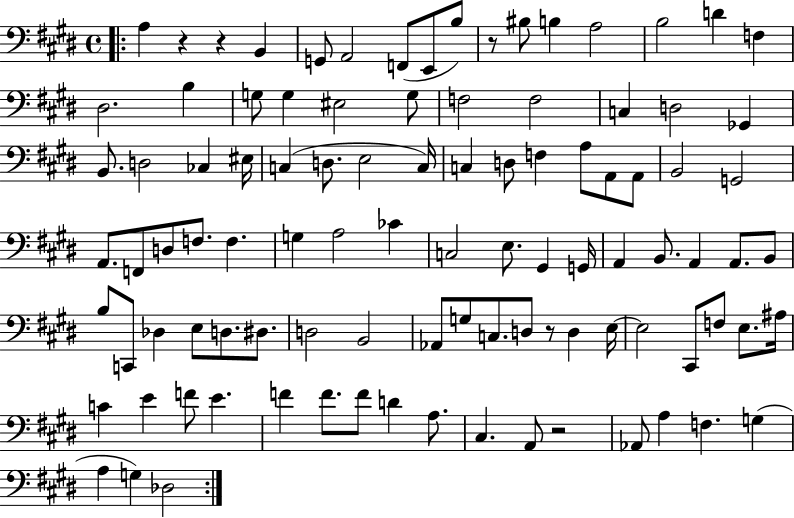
{
  \clef bass
  \time 4/4
  \defaultTimeSignature
  \key e \major
  \repeat volta 2 { \bar ".|:" a4 r4 r4 b,4 | g,8 a,2 f,8( e,8 b8) | r8 bis8 b4 a2 | b2 d'4 f4 | \break dis2. b4 | g8 g4 eis2 g8 | f2 f2 | c4 d2 ges,4 | \break b,8. d2 ces4 eis16 | c4( d8. e2 c16) | c4 d8 f4 a8 a,8 a,8 | b,2 g,2 | \break a,8. f,8 d8 f8. f4. | g4 a2 ces'4 | c2 e8. gis,4 g,16 | a,4 b,8. a,4 a,8. b,8 | \break b8 c,8 des4 e8 d8. dis8. | d2 b,2 | aes,8 g8 c8. d8 r8 d4 e16~ | e2 cis,8 f8 e8. ais16 | \break c'4 e'4 f'8 e'4. | f'4 f'8. f'8 d'4 a8. | cis4. a,8 r2 | aes,8 a4 f4. g4( | \break a4 g4) des2 | }
}